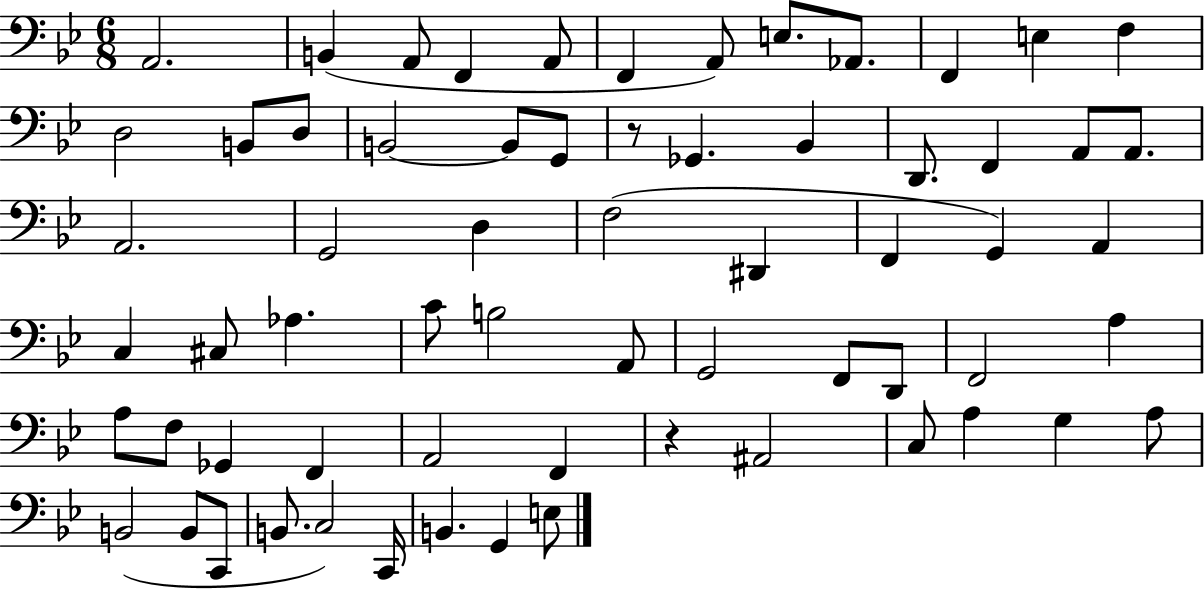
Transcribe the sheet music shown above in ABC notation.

X:1
T:
M:6/8
L:1/8
K:Bb clef=bass
A,,6 | (=B,,2 A,, F,,2 A,, | F,,2 A,,) =E,3/2 _A,,3/2 | F,,2 =E,2 F,2 |
D,4 =B,, D, | =B,,4- =B,, G,, | z _G,,3 B,,2 | D,,3/2 F,,2 A,, A,,3/2 |
A,,6 | G,,4 D,2 | (F,4 ^D,,2 | F,,2 G,,2) A,,2 |
C,2 ^C, _A,3 | C =B,4 A,, | G,,4 F,, D,, | F,,4 A,2 |
A, F, _G,,2 F,,2 | A,,4 F,,2 | z2 ^A,,4 | C, A,2 G,2 A, |
(=B,,4 =B,, C,, | =B,,3/2 C,4) C,,/2 | =B,,3 G,,2 =E, |]